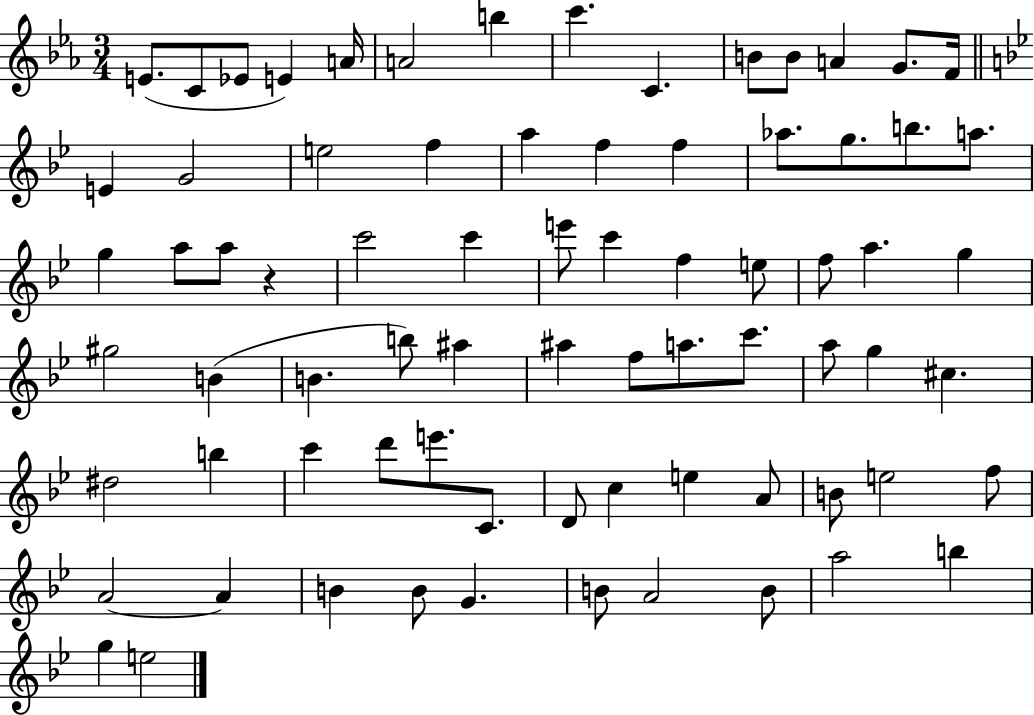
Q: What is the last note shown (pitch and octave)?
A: E5